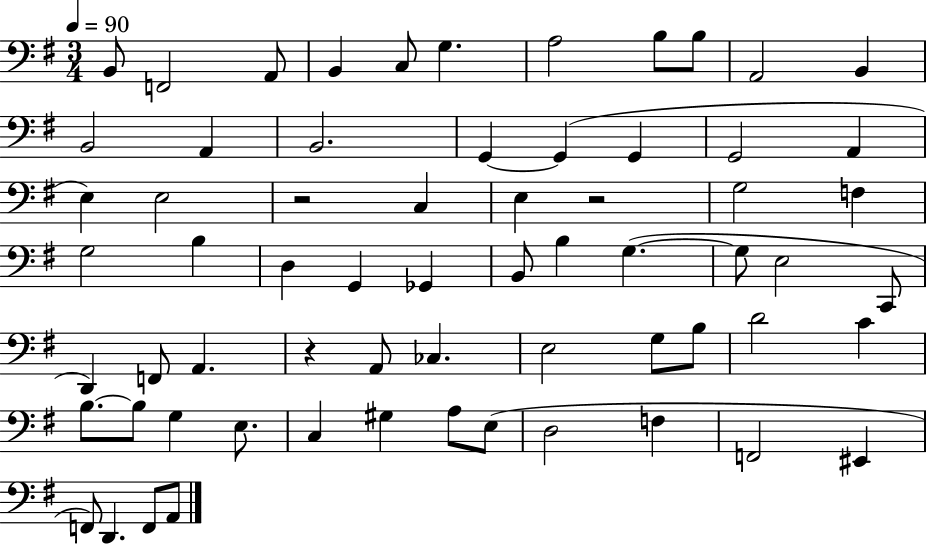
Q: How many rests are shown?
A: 3